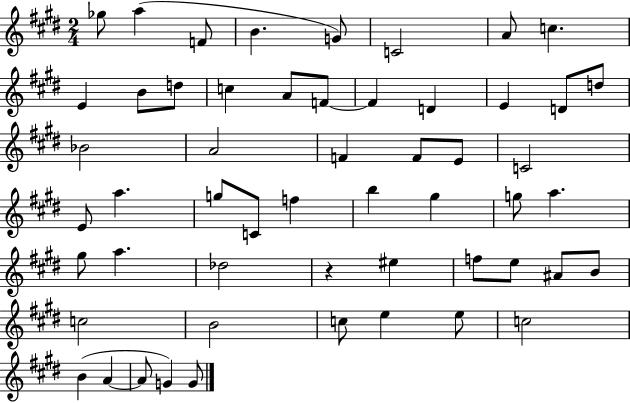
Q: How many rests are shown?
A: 1